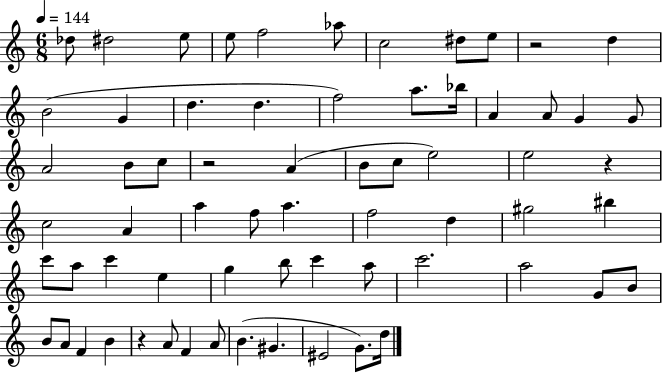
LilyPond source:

{
  \clef treble
  \numericTimeSignature
  \time 6/8
  \key c \major
  \tempo 4 = 144
  des''8 dis''2 e''8 | e''8 f''2 aes''8 | c''2 dis''8 e''8 | r2 d''4 | \break b'2( g'4 | d''4. d''4. | f''2) a''8. bes''16 | a'4 a'8 g'4 g'8 | \break a'2 b'8 c''8 | r2 a'4( | b'8 c''8 e''2) | e''2 r4 | \break c''2 a'4 | a''4 f''8 a''4. | f''2 d''4 | gis''2 bis''4 | \break c'''8 a''8 c'''4 e''4 | g''4 b''8 c'''4 a''8 | c'''2. | a''2 g'8 b'8 | \break b'8 a'8 f'4 b'4 | r4 a'8 f'4 a'8 | b'4.( gis'4. | eis'2 g'8.) d''16 | \break \bar "|."
}